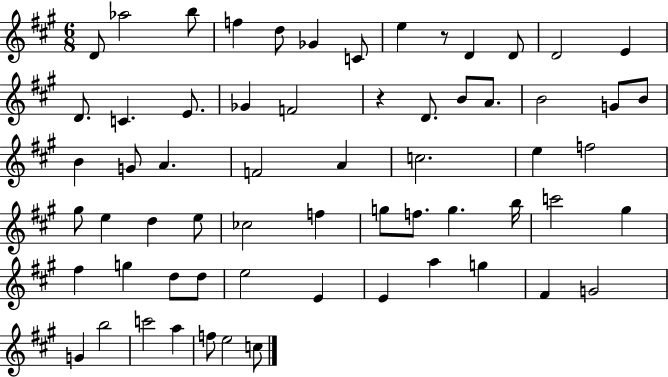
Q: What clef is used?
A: treble